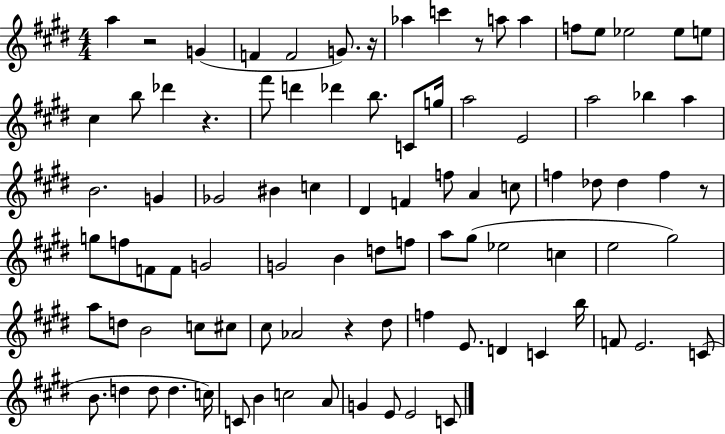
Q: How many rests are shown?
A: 6